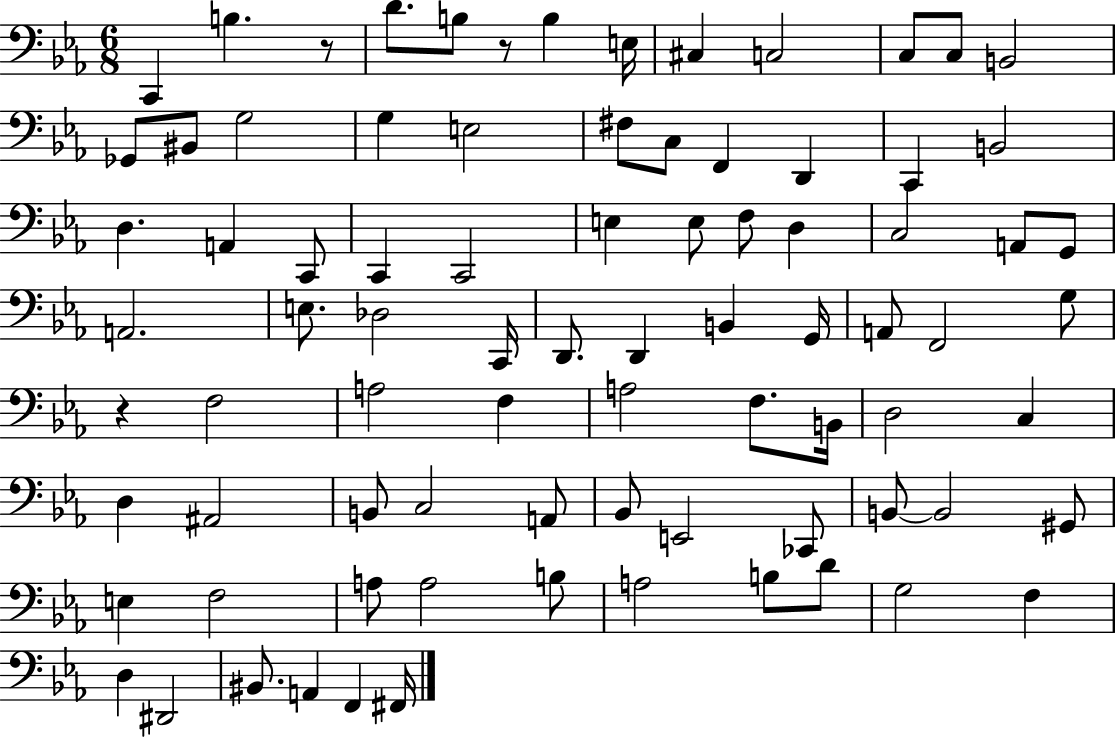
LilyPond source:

{
  \clef bass
  \numericTimeSignature
  \time 6/8
  \key ees \major
  c,4 b4. r8 | d'8. b8 r8 b4 e16 | cis4 c2 | c8 c8 b,2 | \break ges,8 bis,8 g2 | g4 e2 | fis8 c8 f,4 d,4 | c,4 b,2 | \break d4. a,4 c,8 | c,4 c,2 | e4 e8 f8 d4 | c2 a,8 g,8 | \break a,2. | e8. des2 c,16 | d,8. d,4 b,4 g,16 | a,8 f,2 g8 | \break r4 f2 | a2 f4 | a2 f8. b,16 | d2 c4 | \break d4 ais,2 | b,8 c2 a,8 | bes,8 e,2 ces,8 | b,8~ b,2 gis,8 | \break e4 f2 | a8 a2 b8 | a2 b8 d'8 | g2 f4 | \break d4 dis,2 | bis,8. a,4 f,4 fis,16 | \bar "|."
}